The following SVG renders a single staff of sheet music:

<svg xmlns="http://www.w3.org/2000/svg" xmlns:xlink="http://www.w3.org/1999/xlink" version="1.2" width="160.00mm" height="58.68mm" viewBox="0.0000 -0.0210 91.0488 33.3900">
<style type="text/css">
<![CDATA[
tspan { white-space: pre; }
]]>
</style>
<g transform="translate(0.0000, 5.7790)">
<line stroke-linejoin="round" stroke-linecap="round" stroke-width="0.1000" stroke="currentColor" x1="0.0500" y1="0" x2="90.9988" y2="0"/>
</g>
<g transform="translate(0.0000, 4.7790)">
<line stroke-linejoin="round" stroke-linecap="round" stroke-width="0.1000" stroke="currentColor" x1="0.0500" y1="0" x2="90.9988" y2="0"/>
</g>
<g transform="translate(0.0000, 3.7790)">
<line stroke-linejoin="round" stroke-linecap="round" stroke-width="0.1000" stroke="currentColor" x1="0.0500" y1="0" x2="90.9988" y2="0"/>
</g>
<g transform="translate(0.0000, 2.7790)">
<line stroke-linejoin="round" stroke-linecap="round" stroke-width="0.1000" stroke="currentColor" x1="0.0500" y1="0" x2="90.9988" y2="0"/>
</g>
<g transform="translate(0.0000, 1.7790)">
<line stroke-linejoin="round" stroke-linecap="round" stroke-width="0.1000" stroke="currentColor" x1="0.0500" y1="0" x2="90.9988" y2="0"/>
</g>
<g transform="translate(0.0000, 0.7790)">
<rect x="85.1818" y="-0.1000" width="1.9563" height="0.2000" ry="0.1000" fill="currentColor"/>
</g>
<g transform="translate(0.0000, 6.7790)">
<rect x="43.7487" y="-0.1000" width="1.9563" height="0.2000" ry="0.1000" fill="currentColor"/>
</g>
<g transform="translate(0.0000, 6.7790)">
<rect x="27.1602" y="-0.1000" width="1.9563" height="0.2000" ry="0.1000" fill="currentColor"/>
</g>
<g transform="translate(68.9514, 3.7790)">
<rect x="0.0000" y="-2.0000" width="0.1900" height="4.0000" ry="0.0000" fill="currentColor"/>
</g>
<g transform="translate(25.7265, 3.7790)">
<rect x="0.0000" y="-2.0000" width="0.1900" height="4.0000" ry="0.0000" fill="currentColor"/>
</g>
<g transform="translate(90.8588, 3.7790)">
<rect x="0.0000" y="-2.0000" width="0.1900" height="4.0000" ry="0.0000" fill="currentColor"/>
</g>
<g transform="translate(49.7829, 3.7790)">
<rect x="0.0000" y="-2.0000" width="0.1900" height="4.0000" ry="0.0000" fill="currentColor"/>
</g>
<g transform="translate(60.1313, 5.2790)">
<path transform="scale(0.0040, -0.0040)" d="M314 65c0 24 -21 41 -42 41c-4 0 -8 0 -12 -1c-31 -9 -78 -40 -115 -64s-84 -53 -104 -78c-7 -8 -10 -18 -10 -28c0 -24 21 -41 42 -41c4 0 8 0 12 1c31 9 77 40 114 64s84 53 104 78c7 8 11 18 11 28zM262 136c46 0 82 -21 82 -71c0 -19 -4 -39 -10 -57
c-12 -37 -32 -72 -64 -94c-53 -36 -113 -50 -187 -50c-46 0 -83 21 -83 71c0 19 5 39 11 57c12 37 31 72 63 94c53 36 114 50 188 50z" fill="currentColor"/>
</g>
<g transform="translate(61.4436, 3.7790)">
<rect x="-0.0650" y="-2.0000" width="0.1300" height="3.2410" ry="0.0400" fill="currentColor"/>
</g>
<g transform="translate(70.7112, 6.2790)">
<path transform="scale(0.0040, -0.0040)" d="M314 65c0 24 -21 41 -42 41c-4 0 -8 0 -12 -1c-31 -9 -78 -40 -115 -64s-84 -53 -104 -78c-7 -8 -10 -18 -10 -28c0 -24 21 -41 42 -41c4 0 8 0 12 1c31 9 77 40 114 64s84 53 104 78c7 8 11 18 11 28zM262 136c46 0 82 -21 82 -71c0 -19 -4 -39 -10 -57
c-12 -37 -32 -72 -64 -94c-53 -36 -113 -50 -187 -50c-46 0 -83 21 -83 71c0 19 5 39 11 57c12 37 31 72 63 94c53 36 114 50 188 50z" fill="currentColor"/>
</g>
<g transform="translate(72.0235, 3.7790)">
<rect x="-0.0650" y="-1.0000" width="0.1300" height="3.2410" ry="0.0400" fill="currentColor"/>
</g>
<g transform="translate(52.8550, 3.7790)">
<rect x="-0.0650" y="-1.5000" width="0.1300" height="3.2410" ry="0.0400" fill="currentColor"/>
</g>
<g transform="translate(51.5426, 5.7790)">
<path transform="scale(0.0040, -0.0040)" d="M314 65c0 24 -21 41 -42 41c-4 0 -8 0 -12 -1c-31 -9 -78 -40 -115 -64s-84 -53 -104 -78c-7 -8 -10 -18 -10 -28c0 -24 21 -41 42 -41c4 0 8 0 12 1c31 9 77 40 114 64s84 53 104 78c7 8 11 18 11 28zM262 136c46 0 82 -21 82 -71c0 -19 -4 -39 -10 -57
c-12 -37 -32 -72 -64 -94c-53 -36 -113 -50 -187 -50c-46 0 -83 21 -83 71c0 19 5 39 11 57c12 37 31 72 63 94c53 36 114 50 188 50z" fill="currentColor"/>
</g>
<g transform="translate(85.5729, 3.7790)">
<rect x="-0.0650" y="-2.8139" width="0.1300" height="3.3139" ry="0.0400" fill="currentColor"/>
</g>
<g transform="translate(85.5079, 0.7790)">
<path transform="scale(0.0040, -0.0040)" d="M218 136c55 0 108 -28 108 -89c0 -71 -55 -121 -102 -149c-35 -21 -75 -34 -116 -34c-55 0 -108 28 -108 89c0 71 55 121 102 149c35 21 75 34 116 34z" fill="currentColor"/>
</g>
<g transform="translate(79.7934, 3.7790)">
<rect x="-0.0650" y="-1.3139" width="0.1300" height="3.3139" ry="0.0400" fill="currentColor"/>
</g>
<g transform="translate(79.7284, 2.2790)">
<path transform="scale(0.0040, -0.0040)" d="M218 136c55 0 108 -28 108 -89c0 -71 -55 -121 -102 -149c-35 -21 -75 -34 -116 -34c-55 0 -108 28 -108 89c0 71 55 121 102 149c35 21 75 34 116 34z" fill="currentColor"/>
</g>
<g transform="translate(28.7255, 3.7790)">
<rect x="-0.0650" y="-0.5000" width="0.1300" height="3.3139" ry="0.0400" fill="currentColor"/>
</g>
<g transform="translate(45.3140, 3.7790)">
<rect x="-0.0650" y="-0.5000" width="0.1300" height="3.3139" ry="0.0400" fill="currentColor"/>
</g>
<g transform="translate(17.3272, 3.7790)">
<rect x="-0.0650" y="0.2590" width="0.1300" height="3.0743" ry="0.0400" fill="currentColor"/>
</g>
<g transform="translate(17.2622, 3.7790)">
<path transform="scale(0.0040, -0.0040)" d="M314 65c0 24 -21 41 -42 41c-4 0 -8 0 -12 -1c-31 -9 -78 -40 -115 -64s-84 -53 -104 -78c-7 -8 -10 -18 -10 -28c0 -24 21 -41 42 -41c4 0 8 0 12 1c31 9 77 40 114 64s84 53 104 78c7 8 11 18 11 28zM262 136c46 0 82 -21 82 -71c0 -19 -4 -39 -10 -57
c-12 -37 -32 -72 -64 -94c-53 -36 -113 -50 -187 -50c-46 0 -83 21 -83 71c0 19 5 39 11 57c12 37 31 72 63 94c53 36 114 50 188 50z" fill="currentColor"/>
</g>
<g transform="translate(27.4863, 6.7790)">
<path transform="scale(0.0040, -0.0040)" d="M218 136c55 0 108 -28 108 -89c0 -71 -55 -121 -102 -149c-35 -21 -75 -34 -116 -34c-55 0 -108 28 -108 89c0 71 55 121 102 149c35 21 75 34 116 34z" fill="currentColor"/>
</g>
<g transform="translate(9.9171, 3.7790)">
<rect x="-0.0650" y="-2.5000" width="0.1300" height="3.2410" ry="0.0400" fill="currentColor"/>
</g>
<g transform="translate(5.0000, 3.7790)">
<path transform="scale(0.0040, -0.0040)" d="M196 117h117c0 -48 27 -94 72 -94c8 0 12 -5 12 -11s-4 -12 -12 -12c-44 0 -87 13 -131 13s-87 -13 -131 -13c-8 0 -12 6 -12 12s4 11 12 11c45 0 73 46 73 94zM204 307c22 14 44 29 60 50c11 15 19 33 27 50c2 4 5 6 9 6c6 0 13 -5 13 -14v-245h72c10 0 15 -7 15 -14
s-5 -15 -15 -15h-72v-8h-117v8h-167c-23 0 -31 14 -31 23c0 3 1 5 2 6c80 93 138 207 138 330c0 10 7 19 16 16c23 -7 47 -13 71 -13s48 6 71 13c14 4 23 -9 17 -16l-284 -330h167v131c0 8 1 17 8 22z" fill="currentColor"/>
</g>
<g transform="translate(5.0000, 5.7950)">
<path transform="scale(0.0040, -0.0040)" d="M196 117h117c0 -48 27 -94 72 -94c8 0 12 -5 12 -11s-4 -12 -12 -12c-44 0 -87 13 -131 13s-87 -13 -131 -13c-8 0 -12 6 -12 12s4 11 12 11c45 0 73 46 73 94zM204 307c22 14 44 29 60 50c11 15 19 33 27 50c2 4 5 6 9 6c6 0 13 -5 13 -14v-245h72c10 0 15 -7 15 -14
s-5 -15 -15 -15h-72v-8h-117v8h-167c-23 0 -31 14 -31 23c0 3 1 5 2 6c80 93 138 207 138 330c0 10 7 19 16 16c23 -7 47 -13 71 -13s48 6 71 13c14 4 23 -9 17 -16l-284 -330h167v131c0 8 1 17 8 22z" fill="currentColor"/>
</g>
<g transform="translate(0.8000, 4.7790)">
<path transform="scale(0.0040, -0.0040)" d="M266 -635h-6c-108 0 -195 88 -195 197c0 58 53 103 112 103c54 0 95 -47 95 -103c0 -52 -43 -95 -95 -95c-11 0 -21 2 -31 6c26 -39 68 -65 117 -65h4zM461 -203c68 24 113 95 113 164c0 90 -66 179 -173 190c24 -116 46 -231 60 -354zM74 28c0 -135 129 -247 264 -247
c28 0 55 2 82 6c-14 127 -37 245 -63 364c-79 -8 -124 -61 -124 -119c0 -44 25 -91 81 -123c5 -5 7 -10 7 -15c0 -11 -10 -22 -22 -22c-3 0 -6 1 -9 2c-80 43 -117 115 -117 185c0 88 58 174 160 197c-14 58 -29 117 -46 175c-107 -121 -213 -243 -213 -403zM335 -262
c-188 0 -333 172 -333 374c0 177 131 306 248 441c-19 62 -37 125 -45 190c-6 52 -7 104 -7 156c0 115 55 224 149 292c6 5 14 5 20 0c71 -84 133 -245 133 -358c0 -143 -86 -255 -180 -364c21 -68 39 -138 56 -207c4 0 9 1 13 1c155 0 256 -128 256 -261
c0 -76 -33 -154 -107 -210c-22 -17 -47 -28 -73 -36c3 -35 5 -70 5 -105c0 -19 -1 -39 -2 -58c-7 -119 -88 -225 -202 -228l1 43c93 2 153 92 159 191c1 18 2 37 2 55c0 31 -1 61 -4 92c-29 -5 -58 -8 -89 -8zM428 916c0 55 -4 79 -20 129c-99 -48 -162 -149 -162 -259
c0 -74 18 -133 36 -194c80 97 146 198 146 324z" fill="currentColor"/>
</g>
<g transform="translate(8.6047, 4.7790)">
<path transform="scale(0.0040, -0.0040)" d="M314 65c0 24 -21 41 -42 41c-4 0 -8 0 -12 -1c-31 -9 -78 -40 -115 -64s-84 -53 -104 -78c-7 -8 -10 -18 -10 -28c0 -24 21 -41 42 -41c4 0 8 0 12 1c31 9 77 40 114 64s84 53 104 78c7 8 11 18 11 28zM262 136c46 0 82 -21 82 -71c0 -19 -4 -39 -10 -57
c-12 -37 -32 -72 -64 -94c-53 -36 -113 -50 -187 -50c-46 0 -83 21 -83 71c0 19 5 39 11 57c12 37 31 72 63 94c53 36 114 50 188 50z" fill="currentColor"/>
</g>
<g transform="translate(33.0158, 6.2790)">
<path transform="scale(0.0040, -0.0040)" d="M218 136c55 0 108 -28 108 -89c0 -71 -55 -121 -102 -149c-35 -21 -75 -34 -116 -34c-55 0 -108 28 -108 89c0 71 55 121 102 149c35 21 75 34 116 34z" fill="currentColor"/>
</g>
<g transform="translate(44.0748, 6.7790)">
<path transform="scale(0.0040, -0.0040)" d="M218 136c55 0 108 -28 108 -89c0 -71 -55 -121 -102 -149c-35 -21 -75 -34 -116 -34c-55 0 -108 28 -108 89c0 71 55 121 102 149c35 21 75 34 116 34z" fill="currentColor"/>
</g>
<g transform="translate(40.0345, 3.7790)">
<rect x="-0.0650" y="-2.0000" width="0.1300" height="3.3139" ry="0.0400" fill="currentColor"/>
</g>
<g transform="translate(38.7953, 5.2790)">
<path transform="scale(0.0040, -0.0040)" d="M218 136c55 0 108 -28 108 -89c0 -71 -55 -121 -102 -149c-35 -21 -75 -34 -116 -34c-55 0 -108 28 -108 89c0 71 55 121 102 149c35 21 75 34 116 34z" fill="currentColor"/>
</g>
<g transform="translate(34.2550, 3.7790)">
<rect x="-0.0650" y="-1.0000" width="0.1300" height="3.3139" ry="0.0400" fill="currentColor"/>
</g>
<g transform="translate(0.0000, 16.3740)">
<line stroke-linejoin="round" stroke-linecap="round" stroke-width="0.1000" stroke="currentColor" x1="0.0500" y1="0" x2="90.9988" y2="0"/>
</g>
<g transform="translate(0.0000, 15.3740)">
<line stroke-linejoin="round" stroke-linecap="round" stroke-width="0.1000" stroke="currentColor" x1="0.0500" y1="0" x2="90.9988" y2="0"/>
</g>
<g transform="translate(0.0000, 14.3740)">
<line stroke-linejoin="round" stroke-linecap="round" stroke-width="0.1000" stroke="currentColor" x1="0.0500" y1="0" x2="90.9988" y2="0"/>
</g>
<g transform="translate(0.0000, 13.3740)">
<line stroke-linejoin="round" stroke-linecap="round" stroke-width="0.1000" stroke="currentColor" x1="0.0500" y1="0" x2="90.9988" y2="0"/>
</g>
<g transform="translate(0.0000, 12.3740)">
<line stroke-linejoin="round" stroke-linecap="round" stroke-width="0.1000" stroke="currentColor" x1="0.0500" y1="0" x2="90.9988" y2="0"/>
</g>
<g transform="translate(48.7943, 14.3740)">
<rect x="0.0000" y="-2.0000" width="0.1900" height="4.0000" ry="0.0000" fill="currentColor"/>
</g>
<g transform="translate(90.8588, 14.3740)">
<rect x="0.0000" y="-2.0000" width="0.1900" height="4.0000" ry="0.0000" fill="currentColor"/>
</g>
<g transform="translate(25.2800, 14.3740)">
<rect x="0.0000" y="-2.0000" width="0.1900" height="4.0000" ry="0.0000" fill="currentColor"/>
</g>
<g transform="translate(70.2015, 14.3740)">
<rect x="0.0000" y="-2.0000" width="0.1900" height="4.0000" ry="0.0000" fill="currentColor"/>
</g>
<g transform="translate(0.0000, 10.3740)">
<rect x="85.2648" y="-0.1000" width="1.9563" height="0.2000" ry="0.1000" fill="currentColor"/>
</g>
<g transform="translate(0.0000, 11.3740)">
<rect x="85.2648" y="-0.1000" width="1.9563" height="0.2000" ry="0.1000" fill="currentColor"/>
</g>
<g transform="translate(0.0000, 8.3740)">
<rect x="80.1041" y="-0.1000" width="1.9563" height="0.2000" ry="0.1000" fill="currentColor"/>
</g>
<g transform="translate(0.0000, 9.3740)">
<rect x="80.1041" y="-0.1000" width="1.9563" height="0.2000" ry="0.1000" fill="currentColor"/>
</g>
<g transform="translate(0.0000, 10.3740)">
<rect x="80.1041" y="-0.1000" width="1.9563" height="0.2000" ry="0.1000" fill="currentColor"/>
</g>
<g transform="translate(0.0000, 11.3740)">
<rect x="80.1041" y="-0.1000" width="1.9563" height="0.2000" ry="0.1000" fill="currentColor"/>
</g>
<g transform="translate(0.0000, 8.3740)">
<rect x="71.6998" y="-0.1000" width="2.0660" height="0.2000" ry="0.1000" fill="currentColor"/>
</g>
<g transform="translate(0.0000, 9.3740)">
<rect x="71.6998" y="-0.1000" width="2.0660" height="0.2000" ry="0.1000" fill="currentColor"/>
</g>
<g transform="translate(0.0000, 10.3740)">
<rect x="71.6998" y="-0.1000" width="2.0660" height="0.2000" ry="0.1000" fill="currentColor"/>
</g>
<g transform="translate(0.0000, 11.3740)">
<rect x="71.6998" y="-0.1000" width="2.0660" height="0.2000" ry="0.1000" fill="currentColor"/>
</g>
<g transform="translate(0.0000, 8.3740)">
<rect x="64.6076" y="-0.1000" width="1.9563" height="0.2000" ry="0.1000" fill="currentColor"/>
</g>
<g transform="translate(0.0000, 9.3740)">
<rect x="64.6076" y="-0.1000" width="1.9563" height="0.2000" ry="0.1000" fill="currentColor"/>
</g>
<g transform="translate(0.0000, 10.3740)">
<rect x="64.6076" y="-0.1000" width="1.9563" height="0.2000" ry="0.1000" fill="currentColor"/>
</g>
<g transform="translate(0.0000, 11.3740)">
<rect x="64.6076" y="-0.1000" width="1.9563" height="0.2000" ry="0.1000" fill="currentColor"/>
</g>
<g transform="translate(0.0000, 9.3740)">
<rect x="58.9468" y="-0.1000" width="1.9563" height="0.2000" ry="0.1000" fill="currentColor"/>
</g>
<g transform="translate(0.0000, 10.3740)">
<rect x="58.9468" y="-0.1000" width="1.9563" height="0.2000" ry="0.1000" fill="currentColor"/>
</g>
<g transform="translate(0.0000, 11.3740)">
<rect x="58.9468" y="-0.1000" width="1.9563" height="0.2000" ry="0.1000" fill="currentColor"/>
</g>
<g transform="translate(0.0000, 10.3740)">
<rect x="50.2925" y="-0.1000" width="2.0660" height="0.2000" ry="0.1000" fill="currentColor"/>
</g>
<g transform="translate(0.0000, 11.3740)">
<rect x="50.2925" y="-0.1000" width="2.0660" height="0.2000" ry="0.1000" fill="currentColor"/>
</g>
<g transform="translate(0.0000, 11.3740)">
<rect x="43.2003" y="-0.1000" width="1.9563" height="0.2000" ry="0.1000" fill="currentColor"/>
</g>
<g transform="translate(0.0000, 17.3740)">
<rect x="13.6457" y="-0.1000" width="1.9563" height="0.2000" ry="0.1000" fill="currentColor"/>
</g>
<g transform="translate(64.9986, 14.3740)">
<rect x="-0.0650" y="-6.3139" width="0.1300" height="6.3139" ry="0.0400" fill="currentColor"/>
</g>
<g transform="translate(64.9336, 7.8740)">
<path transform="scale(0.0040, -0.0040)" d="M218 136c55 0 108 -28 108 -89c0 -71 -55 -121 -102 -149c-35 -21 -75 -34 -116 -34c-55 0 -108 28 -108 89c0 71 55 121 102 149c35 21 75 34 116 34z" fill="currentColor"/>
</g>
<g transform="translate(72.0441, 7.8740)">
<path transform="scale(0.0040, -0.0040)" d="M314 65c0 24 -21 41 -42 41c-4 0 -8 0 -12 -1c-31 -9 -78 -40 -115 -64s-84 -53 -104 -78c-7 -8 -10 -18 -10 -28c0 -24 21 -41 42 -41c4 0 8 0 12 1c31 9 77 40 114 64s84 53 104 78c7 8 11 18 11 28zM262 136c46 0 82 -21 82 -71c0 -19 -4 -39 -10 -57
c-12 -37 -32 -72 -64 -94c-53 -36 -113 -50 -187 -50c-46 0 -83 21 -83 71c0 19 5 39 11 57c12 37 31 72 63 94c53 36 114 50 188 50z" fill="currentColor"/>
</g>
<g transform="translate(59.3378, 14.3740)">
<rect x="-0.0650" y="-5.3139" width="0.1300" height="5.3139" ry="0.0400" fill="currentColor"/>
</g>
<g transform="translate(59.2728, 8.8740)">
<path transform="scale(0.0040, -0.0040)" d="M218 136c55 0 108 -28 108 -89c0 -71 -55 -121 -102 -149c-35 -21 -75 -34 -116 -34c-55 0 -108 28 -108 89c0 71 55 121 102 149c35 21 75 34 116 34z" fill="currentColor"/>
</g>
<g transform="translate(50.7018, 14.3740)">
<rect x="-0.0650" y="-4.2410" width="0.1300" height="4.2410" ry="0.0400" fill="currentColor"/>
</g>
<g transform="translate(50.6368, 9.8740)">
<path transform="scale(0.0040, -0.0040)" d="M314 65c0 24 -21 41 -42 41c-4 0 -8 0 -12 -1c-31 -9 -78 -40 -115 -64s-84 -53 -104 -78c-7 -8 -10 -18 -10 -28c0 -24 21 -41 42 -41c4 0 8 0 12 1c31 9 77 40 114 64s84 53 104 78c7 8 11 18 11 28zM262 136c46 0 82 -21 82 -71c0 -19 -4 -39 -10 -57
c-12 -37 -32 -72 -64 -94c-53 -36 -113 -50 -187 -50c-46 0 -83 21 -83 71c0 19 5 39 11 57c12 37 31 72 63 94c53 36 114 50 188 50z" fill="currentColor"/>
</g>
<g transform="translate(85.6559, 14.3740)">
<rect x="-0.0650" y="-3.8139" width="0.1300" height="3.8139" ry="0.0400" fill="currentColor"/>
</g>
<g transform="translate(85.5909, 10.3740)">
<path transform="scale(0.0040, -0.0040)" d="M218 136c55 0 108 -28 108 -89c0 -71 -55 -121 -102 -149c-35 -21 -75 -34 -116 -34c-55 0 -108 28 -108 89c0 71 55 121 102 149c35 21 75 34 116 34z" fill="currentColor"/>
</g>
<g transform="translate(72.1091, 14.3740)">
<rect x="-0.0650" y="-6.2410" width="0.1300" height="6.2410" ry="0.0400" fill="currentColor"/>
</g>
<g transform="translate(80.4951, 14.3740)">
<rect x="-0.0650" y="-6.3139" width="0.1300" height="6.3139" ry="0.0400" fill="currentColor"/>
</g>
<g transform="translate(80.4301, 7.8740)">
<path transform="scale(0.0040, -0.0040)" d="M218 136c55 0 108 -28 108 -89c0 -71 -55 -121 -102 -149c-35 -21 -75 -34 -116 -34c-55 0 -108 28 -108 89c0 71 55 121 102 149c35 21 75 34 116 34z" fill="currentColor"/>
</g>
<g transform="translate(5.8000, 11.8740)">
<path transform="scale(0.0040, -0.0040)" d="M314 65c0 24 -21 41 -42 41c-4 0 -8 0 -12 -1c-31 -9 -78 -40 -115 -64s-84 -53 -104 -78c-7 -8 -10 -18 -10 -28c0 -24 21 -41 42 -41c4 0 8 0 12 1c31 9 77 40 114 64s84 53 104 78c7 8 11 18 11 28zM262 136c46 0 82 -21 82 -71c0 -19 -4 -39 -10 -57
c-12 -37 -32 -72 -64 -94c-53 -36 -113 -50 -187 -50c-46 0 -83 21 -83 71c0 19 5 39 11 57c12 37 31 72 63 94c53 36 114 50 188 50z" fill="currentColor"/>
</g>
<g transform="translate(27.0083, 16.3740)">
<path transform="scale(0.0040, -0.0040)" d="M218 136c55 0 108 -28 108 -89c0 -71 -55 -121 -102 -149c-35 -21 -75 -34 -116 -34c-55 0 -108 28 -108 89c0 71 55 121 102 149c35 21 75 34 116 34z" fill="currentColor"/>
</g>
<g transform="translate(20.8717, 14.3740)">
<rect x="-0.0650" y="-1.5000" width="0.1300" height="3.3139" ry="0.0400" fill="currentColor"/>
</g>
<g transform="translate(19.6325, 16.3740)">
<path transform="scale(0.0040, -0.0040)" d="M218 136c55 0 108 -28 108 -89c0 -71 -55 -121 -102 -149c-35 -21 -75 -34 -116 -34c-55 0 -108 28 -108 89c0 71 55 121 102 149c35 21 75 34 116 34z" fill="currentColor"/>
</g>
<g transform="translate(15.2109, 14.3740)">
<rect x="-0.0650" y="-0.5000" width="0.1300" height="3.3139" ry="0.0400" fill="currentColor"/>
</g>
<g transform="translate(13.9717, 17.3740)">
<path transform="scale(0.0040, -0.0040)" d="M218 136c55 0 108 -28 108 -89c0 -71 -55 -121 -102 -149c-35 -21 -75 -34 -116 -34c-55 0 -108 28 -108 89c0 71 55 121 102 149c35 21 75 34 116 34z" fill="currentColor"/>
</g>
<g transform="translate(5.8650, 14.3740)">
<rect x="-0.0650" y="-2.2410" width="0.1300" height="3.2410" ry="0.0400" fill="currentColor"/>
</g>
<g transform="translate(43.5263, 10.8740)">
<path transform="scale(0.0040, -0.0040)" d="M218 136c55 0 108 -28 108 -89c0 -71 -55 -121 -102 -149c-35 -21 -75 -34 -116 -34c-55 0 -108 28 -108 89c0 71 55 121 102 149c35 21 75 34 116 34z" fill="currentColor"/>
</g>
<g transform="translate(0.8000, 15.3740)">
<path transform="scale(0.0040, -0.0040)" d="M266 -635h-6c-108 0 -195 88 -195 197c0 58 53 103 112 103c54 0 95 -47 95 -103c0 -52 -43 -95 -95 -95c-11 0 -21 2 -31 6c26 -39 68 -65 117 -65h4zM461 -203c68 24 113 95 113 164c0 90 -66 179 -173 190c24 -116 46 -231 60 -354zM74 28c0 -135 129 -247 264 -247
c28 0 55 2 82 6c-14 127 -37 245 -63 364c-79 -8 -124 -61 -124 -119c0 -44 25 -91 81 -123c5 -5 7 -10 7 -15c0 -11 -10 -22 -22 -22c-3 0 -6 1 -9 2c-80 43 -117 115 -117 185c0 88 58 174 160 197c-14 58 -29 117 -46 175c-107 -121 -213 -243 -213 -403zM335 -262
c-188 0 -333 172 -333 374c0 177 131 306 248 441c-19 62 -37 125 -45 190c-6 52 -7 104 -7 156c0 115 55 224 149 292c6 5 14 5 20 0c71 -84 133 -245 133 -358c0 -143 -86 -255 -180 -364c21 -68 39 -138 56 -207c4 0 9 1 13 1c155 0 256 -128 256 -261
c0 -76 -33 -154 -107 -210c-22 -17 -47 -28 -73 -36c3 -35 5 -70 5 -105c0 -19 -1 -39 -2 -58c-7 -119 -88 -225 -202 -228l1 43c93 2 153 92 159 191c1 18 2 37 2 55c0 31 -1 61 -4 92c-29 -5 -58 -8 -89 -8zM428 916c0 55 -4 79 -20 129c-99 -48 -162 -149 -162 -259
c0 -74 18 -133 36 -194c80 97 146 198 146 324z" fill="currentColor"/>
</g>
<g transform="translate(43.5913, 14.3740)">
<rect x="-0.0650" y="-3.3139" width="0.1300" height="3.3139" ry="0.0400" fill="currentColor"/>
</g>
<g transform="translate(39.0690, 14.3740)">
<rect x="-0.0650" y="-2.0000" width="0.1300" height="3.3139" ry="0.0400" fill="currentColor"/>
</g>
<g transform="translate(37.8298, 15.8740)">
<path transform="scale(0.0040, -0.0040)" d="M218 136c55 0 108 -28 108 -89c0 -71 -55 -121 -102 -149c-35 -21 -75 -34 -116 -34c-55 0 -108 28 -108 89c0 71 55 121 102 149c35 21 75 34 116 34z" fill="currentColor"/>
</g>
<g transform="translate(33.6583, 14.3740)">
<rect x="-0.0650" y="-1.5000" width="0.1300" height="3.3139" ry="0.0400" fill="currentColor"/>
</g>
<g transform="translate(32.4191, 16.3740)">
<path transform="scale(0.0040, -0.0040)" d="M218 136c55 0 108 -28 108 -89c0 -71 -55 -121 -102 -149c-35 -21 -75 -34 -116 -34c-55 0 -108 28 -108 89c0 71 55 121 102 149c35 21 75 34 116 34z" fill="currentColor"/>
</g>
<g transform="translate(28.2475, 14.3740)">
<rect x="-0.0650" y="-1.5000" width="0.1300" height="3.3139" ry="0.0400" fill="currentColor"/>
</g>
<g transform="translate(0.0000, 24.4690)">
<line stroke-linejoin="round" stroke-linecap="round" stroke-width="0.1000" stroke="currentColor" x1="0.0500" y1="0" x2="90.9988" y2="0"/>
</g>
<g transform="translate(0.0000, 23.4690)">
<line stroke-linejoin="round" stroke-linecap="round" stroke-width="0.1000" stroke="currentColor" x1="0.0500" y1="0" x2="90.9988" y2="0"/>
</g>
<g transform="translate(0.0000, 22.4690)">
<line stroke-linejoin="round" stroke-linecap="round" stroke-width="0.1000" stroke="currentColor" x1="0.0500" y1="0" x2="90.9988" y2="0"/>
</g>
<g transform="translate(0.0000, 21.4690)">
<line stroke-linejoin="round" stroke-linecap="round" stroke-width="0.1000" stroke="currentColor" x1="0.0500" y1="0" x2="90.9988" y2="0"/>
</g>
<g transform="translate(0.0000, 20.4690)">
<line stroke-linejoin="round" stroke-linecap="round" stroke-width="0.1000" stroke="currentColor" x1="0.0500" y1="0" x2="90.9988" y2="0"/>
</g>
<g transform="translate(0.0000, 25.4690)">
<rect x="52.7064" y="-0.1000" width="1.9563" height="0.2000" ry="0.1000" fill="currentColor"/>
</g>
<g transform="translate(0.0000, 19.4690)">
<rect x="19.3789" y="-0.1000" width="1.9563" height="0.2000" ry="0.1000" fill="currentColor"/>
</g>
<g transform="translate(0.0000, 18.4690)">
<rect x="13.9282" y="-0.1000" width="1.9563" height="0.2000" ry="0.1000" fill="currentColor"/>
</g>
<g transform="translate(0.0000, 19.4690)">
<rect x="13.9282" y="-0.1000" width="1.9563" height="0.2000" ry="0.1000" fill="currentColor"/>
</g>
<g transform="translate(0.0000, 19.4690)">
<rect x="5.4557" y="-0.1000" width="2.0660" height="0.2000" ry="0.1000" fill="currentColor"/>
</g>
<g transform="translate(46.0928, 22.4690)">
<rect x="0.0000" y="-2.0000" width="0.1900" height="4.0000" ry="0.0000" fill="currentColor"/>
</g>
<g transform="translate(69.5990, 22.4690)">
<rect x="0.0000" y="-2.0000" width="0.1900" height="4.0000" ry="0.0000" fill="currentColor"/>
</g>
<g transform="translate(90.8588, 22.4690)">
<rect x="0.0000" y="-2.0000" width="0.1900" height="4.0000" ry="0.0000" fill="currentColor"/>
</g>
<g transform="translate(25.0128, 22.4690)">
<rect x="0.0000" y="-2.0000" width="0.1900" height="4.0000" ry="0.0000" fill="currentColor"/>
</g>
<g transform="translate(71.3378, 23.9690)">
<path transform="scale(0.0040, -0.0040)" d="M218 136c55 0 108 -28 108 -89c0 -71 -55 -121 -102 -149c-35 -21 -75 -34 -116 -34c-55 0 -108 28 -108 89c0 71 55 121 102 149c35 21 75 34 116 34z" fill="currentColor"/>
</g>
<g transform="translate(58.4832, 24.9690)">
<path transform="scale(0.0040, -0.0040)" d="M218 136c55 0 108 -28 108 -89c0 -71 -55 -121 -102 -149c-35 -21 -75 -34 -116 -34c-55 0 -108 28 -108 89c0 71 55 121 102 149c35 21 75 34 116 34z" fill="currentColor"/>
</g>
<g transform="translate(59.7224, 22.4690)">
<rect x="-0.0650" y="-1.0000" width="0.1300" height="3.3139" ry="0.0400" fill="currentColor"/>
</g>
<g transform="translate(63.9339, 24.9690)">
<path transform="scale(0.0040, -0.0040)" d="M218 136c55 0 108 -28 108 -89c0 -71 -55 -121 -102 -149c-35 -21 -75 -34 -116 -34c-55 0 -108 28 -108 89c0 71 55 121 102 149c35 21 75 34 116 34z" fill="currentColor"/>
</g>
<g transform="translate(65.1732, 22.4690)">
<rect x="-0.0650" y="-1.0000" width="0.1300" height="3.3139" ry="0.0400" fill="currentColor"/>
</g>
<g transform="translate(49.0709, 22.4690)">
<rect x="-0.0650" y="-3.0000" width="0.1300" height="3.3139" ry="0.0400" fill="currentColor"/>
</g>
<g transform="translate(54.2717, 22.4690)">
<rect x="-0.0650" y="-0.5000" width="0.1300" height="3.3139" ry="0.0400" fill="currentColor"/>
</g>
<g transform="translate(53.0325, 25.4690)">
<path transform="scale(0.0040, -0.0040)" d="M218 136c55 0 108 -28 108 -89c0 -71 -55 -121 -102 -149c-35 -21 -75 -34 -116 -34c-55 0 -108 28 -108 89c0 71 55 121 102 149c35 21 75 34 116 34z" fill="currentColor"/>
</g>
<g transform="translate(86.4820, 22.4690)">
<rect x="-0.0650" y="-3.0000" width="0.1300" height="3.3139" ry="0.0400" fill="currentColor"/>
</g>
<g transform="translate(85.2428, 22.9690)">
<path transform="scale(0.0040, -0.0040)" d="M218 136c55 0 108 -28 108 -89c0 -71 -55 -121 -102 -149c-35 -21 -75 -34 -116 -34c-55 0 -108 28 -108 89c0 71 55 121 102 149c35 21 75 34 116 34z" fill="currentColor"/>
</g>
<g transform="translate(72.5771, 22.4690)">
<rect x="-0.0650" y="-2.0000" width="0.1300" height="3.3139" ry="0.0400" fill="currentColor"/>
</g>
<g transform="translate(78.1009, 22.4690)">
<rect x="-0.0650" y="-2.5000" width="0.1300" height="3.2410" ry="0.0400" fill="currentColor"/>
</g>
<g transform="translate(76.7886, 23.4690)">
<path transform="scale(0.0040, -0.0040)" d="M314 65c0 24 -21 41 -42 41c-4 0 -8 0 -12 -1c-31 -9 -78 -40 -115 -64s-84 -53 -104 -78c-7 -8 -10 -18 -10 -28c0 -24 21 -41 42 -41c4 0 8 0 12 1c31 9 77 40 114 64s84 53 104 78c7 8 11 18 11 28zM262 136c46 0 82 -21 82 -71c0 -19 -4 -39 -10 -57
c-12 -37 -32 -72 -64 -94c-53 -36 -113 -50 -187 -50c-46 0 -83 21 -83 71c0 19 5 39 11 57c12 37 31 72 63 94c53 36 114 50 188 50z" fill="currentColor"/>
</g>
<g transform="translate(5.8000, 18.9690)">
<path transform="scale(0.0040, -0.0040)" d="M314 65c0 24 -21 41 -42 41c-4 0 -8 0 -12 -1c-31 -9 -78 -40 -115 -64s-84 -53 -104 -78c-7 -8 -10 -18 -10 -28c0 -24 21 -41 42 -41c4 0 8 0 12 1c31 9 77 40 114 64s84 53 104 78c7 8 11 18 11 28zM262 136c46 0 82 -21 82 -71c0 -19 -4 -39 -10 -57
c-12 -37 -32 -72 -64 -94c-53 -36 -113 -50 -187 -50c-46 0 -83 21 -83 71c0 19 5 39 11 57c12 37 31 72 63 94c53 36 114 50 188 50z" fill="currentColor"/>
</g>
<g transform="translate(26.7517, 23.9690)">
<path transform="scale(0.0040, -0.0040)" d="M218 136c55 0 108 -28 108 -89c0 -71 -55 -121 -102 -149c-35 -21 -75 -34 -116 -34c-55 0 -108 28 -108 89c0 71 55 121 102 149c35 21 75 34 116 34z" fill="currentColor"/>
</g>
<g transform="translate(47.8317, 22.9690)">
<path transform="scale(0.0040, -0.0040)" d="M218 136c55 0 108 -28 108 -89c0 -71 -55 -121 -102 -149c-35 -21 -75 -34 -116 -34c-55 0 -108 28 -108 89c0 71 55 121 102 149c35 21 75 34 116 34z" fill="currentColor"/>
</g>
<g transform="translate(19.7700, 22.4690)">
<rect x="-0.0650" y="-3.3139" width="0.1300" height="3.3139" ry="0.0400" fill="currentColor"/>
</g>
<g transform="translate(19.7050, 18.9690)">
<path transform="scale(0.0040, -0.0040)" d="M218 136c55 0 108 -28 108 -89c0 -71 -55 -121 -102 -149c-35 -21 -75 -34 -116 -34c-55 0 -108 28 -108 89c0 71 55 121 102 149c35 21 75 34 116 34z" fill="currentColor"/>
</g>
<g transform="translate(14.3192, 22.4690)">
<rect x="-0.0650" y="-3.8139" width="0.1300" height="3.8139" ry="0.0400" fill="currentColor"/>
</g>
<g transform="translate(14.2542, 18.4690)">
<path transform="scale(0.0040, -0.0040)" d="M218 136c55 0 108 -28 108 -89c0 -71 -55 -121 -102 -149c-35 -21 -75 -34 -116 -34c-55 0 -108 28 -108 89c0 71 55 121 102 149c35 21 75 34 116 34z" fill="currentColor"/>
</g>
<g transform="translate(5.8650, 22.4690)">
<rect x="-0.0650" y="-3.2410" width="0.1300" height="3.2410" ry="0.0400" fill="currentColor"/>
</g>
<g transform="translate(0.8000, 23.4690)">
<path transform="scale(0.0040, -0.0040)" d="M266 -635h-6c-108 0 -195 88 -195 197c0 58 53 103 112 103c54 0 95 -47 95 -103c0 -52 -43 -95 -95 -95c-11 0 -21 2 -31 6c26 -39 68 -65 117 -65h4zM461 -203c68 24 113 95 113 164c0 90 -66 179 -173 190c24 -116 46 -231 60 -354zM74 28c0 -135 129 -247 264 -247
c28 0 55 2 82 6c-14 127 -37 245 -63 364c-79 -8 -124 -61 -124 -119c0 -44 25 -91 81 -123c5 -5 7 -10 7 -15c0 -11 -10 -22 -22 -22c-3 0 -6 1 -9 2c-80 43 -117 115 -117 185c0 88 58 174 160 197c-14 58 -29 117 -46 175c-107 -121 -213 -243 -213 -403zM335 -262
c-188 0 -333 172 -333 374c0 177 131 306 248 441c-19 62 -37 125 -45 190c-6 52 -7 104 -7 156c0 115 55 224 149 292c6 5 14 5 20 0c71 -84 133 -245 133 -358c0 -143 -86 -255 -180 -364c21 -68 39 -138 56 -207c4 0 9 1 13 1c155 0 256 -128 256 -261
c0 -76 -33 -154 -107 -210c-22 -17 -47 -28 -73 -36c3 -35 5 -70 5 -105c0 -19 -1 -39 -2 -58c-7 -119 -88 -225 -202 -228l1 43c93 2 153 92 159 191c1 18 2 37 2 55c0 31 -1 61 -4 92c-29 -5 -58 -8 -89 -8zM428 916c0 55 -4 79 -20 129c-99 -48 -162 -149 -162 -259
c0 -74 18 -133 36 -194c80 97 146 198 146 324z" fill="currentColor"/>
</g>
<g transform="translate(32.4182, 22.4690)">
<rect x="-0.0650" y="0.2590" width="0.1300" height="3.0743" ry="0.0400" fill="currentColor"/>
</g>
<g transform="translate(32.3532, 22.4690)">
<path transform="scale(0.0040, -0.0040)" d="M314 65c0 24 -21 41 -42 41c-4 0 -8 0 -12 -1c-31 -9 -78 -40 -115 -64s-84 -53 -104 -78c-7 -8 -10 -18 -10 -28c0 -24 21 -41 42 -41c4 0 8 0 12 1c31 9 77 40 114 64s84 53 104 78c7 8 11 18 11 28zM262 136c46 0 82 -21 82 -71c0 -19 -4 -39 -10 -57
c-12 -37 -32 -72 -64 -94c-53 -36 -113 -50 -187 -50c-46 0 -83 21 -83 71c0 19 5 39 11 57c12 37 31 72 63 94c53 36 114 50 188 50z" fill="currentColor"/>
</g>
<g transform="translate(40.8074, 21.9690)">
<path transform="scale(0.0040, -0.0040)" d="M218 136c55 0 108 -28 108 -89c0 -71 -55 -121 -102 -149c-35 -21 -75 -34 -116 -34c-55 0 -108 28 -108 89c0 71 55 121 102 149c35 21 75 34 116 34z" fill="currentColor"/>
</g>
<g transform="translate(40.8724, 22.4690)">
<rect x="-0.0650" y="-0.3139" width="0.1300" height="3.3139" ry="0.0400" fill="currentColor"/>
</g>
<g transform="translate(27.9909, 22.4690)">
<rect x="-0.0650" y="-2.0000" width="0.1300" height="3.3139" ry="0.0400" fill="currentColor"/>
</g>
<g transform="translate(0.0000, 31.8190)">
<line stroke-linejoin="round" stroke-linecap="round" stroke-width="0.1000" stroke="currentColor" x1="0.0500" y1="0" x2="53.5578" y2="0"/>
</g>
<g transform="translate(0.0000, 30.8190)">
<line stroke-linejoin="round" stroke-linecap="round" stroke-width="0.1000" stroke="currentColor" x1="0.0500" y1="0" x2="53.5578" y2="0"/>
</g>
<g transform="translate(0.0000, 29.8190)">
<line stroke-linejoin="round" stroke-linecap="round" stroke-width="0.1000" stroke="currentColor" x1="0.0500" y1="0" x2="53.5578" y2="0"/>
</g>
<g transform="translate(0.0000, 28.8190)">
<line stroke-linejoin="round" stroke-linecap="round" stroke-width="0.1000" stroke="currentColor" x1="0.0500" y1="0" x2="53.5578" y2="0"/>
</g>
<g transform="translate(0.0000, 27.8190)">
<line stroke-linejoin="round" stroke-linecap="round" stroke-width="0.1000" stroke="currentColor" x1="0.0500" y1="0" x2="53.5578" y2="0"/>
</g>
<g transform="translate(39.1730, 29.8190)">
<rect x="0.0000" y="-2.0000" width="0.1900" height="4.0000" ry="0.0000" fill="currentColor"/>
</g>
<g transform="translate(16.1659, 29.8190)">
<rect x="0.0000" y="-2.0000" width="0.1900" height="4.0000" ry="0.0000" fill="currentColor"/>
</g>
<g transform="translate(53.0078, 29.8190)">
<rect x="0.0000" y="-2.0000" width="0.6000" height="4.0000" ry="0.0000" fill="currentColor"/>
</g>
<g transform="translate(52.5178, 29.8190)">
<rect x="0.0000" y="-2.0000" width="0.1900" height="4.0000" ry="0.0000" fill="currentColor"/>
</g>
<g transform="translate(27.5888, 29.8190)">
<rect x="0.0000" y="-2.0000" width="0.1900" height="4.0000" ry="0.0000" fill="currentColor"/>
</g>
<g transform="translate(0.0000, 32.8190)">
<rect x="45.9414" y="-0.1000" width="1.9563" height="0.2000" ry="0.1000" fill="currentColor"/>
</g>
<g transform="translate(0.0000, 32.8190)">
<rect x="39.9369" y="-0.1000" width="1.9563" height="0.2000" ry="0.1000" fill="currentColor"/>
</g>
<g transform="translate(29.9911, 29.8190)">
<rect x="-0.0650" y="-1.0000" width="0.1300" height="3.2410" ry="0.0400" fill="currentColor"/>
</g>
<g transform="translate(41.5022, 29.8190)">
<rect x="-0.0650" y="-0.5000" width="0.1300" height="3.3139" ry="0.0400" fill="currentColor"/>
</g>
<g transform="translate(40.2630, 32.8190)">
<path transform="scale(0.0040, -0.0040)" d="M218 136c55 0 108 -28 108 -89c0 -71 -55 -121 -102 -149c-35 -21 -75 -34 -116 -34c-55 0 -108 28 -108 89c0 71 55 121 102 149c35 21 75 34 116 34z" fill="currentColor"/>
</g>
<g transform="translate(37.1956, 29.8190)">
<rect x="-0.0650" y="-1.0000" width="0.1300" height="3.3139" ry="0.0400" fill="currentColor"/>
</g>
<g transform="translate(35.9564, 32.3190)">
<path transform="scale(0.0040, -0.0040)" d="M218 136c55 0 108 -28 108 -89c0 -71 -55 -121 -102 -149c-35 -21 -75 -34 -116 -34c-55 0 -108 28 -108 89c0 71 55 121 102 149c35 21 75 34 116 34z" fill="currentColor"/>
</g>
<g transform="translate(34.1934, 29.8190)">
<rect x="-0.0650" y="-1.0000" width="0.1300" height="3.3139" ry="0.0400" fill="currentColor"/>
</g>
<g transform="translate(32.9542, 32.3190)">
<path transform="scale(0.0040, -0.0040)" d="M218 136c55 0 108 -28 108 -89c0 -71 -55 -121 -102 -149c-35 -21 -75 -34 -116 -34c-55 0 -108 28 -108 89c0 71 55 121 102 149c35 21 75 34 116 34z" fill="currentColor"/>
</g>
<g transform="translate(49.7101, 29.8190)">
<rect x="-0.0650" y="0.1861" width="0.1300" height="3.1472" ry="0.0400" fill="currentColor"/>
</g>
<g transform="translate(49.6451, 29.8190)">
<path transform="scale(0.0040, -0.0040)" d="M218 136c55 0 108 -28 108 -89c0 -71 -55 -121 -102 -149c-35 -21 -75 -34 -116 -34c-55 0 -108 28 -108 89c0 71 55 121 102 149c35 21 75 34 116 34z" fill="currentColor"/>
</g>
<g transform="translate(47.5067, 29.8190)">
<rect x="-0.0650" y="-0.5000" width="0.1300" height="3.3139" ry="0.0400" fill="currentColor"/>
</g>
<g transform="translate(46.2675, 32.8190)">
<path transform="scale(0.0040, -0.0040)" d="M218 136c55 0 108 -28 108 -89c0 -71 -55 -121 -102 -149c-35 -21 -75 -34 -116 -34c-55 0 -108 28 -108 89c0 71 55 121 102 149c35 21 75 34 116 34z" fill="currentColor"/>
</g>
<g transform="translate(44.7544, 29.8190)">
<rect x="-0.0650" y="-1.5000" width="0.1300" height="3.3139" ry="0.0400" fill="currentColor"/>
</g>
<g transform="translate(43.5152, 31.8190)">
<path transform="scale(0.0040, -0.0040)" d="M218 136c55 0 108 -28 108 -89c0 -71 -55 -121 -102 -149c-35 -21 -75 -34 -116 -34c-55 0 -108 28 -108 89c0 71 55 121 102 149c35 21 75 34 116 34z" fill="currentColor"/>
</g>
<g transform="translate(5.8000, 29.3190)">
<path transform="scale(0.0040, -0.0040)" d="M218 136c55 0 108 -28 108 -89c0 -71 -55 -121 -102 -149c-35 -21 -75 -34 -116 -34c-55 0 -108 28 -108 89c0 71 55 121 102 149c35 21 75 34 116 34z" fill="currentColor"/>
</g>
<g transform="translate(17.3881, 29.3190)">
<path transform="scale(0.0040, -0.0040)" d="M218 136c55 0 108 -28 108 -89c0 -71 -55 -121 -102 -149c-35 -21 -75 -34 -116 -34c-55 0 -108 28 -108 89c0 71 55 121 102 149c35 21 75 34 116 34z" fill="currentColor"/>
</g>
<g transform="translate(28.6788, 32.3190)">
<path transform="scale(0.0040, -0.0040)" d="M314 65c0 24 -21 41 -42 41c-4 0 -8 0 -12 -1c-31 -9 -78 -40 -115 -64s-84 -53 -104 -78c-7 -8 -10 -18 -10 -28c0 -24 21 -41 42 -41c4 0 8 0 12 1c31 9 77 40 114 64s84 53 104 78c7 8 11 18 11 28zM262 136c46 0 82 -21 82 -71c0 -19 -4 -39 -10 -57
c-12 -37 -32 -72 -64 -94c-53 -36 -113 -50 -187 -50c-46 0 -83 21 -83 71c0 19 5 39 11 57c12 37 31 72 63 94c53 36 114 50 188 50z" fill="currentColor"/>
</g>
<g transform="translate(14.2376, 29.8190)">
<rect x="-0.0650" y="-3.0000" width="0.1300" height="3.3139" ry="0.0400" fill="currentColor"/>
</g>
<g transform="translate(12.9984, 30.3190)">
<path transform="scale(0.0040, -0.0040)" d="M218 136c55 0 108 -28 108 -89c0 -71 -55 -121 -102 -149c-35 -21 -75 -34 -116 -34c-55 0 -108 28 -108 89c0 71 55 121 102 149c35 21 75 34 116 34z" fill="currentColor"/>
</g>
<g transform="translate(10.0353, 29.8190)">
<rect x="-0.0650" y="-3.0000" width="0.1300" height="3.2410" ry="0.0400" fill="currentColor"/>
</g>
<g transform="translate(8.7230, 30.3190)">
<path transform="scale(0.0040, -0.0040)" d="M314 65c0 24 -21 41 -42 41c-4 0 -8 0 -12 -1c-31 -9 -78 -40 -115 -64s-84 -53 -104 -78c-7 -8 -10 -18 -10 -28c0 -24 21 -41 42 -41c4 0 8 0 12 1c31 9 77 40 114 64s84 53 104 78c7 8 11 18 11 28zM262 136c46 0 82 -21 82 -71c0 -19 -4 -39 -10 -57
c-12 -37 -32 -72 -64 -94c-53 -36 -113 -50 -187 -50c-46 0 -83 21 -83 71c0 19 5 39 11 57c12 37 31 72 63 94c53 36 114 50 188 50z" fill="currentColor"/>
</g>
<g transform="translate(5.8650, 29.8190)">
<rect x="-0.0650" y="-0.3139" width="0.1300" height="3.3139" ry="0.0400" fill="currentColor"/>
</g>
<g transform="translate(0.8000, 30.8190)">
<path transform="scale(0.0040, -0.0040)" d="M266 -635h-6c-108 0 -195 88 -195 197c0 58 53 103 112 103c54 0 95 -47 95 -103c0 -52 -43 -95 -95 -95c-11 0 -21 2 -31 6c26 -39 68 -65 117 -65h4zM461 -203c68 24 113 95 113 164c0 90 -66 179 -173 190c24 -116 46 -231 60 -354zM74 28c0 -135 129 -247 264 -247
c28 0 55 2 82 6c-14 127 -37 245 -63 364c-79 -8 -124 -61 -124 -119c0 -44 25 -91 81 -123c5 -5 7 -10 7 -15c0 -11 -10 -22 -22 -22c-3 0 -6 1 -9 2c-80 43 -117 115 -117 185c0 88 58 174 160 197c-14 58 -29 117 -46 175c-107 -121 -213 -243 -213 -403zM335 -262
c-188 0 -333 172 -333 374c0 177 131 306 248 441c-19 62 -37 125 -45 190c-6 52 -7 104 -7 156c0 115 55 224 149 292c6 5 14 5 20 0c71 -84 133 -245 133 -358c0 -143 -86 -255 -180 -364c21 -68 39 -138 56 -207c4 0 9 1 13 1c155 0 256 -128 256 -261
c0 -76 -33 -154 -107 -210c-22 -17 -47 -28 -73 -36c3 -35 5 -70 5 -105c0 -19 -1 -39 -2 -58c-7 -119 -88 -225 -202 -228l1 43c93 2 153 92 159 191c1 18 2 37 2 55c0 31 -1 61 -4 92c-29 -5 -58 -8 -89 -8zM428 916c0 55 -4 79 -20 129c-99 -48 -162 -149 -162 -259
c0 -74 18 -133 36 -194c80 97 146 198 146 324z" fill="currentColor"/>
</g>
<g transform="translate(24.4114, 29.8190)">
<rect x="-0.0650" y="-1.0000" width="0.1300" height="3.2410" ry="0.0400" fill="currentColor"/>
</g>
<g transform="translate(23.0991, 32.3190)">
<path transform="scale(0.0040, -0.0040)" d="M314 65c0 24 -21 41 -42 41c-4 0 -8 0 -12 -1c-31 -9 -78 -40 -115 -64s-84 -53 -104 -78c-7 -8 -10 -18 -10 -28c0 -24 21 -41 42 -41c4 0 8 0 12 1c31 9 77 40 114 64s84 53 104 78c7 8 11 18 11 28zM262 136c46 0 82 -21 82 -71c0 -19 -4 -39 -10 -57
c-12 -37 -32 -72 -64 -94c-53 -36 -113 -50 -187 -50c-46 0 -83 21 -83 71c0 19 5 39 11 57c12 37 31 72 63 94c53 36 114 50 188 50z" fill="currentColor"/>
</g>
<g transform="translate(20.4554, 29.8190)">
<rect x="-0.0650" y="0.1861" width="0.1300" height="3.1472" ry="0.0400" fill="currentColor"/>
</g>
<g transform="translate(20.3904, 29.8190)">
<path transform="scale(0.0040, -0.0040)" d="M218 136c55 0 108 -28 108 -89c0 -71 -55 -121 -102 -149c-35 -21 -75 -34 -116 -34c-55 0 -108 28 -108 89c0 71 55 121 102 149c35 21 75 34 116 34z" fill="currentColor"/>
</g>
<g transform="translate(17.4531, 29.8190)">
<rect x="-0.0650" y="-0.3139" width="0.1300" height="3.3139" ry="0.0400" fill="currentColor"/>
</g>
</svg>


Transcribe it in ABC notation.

X:1
T:
M:4/4
L:1/8
K:C
G4 B4 | C2 D2 F2 C2 | E4 F4 | D4 e2 a2 |
g4 C2 E2 | E2 E2 F2 b2 | d'4 f'2 a'2 | a'4 a'2 c'2 |
b4 c'2 b2 | F2 B4 c2 | A2 C2 D2 D2 | F2 G4 A2 |
c2 A4 A2 | c2 B2 D4 | D4 D2 D2 | C2 E2 C2 B2 |]